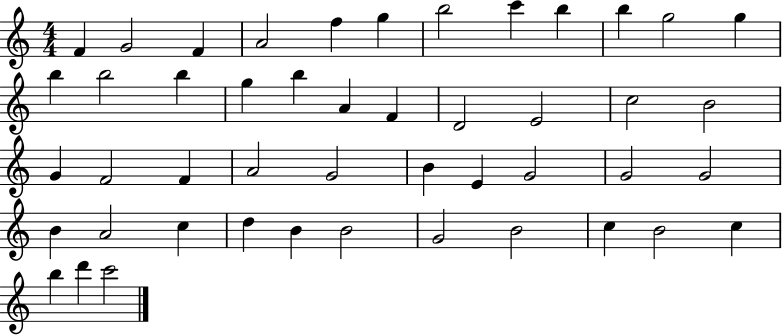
X:1
T:
M:4/4
L:1/8
K:C
F2 G4 F2 | A4 f2 g2 | b4 c'2 b2 | b2 g4 g2 |
b2 b4 b2 | g2 b2 A2 F2 | D4 E4 | c4 B4 |
G2 F4 F2 | A4 G4 | B2 E2 G4 | G4 G4 |
B2 A4 c2 | d2 B2 B4 | G4 B4 | c2 B4 c2 |
b2 d'2 c'4 |]